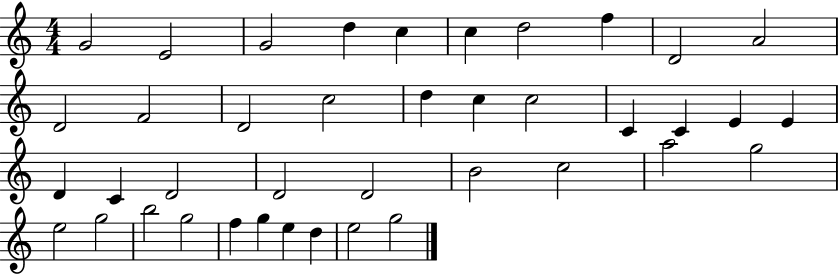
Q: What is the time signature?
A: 4/4